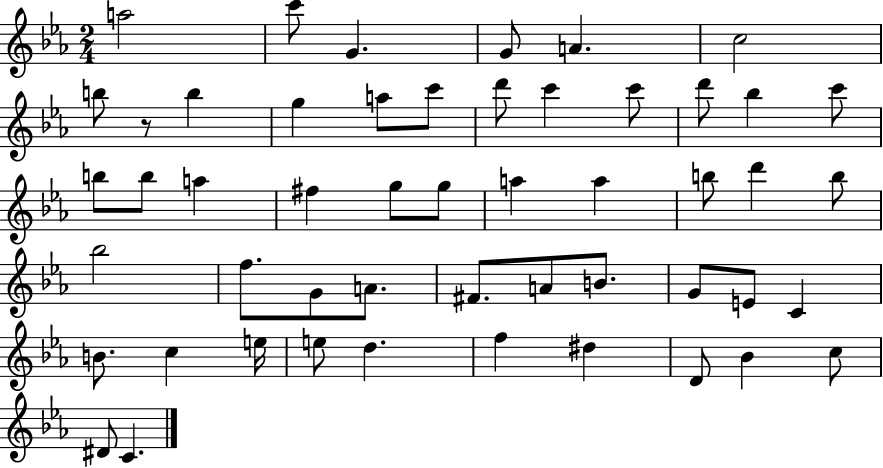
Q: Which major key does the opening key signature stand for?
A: Eb major